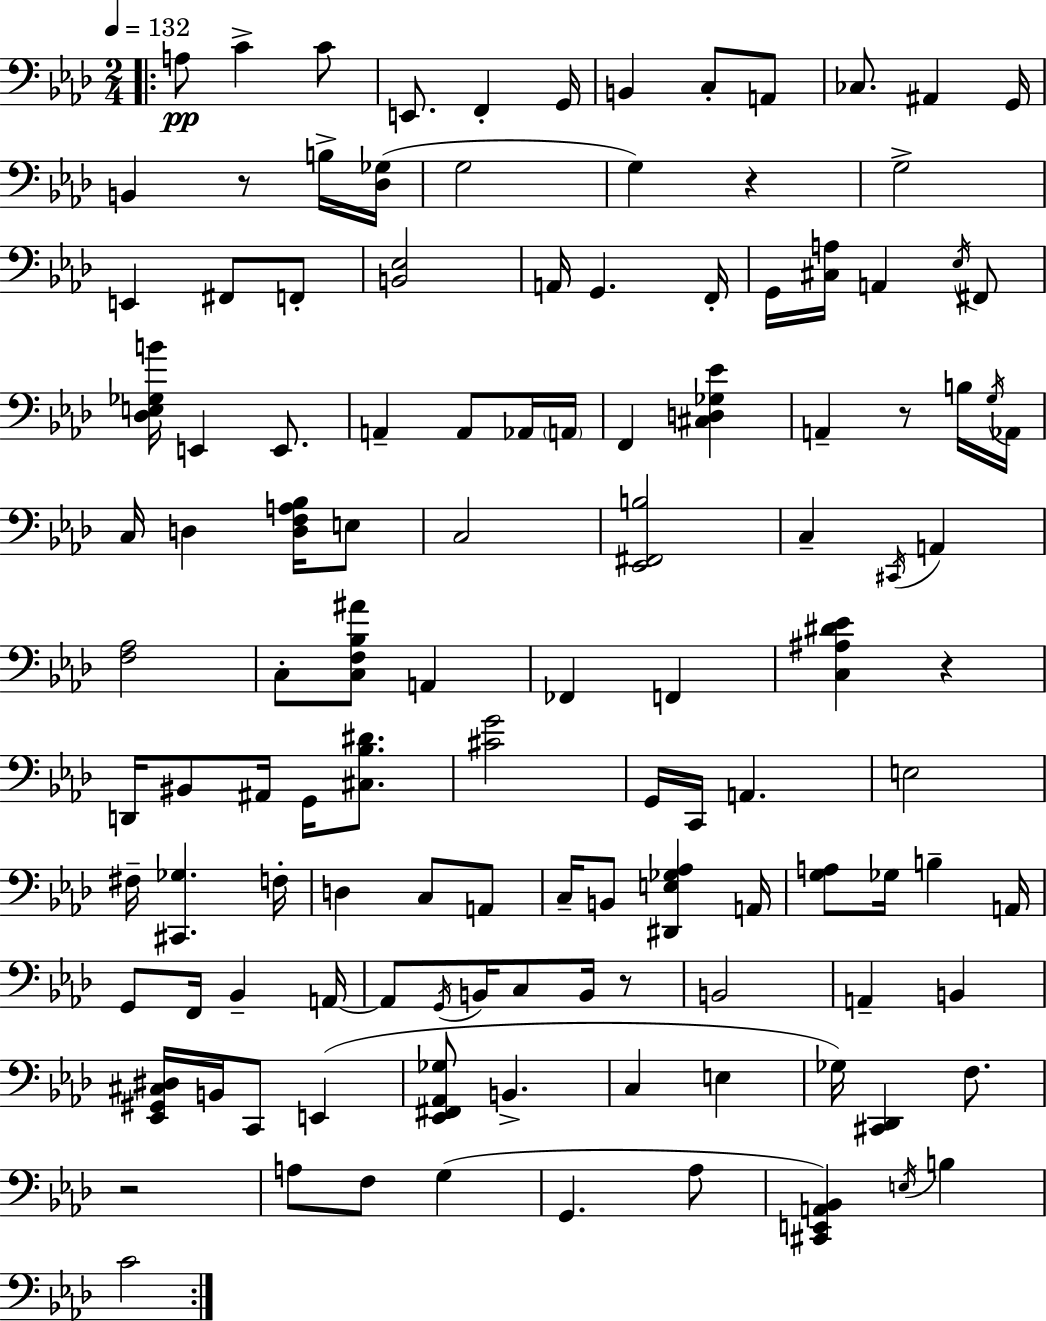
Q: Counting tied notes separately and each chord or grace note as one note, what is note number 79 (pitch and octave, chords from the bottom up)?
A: A2